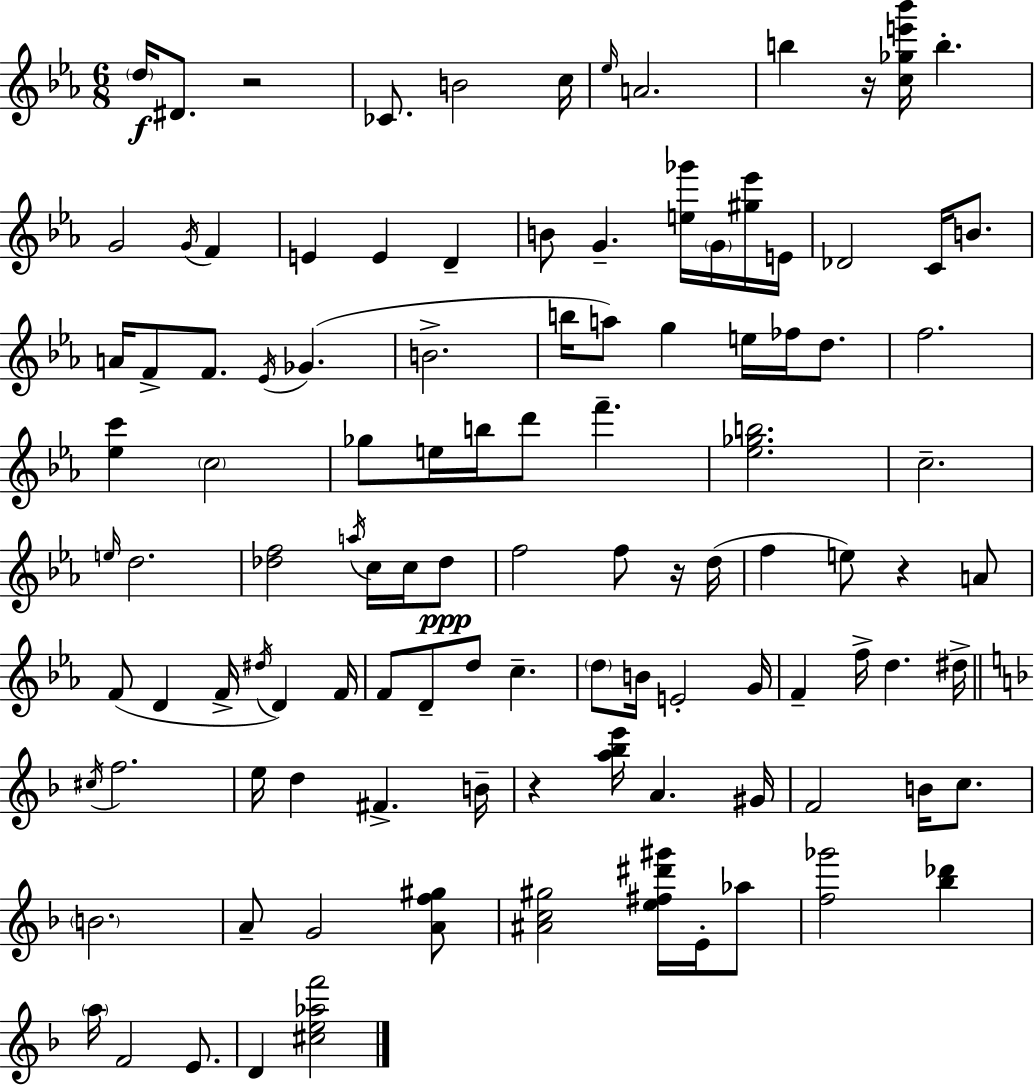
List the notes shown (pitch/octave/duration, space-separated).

D5/s D#4/e. R/h Cb4/e. B4/h C5/s {Eb5/s} A4/h. B5/q R/s [C5,Gb5,E6,Bb6]/s B5/q. G4/h {G4/s} F4/q E4/q E4/q D4/q B4/e G4/q. [E5,Gb6]/s G4/s [G#5,Eb6]/s E4/s Db4/h C4/s B4/e. A4/s F4/e F4/e. {Eb4/s} Gb4/q. B4/h. B5/s A5/e G5/q E5/s Fb5/s D5/e. F5/h. [Eb5,C6]/q C5/h Gb5/e E5/s B5/s D6/e F6/q. [Eb5,Gb5,B5]/h. C5/h. {E5/s} D5/h. [Db5,F5]/h {A5/s} C5/s C5/s Db5/e F5/h F5/e R/s D5/s F5/q E5/e R/q A4/e F4/e D4/q F4/s {D#5/s} D4/q F4/s F4/e D4/e D5/e C5/q. D5/e B4/s E4/h G4/s F4/q F5/s D5/q. D#5/s {C#5/s} F5/h. E5/s D5/q F#4/q. B4/s R/q [A5,Bb5,E6]/s A4/q. G#4/s F4/h B4/s C5/e. B4/h. A4/e G4/h [A4,F5,G#5]/e [A#4,C5,G#5]/h [E5,F#5,D#6,G#6]/s E4/s Ab5/e [F5,Gb6]/h [Bb5,Db6]/q A5/s F4/h E4/e. D4/q [C#5,E5,Ab5,F6]/h